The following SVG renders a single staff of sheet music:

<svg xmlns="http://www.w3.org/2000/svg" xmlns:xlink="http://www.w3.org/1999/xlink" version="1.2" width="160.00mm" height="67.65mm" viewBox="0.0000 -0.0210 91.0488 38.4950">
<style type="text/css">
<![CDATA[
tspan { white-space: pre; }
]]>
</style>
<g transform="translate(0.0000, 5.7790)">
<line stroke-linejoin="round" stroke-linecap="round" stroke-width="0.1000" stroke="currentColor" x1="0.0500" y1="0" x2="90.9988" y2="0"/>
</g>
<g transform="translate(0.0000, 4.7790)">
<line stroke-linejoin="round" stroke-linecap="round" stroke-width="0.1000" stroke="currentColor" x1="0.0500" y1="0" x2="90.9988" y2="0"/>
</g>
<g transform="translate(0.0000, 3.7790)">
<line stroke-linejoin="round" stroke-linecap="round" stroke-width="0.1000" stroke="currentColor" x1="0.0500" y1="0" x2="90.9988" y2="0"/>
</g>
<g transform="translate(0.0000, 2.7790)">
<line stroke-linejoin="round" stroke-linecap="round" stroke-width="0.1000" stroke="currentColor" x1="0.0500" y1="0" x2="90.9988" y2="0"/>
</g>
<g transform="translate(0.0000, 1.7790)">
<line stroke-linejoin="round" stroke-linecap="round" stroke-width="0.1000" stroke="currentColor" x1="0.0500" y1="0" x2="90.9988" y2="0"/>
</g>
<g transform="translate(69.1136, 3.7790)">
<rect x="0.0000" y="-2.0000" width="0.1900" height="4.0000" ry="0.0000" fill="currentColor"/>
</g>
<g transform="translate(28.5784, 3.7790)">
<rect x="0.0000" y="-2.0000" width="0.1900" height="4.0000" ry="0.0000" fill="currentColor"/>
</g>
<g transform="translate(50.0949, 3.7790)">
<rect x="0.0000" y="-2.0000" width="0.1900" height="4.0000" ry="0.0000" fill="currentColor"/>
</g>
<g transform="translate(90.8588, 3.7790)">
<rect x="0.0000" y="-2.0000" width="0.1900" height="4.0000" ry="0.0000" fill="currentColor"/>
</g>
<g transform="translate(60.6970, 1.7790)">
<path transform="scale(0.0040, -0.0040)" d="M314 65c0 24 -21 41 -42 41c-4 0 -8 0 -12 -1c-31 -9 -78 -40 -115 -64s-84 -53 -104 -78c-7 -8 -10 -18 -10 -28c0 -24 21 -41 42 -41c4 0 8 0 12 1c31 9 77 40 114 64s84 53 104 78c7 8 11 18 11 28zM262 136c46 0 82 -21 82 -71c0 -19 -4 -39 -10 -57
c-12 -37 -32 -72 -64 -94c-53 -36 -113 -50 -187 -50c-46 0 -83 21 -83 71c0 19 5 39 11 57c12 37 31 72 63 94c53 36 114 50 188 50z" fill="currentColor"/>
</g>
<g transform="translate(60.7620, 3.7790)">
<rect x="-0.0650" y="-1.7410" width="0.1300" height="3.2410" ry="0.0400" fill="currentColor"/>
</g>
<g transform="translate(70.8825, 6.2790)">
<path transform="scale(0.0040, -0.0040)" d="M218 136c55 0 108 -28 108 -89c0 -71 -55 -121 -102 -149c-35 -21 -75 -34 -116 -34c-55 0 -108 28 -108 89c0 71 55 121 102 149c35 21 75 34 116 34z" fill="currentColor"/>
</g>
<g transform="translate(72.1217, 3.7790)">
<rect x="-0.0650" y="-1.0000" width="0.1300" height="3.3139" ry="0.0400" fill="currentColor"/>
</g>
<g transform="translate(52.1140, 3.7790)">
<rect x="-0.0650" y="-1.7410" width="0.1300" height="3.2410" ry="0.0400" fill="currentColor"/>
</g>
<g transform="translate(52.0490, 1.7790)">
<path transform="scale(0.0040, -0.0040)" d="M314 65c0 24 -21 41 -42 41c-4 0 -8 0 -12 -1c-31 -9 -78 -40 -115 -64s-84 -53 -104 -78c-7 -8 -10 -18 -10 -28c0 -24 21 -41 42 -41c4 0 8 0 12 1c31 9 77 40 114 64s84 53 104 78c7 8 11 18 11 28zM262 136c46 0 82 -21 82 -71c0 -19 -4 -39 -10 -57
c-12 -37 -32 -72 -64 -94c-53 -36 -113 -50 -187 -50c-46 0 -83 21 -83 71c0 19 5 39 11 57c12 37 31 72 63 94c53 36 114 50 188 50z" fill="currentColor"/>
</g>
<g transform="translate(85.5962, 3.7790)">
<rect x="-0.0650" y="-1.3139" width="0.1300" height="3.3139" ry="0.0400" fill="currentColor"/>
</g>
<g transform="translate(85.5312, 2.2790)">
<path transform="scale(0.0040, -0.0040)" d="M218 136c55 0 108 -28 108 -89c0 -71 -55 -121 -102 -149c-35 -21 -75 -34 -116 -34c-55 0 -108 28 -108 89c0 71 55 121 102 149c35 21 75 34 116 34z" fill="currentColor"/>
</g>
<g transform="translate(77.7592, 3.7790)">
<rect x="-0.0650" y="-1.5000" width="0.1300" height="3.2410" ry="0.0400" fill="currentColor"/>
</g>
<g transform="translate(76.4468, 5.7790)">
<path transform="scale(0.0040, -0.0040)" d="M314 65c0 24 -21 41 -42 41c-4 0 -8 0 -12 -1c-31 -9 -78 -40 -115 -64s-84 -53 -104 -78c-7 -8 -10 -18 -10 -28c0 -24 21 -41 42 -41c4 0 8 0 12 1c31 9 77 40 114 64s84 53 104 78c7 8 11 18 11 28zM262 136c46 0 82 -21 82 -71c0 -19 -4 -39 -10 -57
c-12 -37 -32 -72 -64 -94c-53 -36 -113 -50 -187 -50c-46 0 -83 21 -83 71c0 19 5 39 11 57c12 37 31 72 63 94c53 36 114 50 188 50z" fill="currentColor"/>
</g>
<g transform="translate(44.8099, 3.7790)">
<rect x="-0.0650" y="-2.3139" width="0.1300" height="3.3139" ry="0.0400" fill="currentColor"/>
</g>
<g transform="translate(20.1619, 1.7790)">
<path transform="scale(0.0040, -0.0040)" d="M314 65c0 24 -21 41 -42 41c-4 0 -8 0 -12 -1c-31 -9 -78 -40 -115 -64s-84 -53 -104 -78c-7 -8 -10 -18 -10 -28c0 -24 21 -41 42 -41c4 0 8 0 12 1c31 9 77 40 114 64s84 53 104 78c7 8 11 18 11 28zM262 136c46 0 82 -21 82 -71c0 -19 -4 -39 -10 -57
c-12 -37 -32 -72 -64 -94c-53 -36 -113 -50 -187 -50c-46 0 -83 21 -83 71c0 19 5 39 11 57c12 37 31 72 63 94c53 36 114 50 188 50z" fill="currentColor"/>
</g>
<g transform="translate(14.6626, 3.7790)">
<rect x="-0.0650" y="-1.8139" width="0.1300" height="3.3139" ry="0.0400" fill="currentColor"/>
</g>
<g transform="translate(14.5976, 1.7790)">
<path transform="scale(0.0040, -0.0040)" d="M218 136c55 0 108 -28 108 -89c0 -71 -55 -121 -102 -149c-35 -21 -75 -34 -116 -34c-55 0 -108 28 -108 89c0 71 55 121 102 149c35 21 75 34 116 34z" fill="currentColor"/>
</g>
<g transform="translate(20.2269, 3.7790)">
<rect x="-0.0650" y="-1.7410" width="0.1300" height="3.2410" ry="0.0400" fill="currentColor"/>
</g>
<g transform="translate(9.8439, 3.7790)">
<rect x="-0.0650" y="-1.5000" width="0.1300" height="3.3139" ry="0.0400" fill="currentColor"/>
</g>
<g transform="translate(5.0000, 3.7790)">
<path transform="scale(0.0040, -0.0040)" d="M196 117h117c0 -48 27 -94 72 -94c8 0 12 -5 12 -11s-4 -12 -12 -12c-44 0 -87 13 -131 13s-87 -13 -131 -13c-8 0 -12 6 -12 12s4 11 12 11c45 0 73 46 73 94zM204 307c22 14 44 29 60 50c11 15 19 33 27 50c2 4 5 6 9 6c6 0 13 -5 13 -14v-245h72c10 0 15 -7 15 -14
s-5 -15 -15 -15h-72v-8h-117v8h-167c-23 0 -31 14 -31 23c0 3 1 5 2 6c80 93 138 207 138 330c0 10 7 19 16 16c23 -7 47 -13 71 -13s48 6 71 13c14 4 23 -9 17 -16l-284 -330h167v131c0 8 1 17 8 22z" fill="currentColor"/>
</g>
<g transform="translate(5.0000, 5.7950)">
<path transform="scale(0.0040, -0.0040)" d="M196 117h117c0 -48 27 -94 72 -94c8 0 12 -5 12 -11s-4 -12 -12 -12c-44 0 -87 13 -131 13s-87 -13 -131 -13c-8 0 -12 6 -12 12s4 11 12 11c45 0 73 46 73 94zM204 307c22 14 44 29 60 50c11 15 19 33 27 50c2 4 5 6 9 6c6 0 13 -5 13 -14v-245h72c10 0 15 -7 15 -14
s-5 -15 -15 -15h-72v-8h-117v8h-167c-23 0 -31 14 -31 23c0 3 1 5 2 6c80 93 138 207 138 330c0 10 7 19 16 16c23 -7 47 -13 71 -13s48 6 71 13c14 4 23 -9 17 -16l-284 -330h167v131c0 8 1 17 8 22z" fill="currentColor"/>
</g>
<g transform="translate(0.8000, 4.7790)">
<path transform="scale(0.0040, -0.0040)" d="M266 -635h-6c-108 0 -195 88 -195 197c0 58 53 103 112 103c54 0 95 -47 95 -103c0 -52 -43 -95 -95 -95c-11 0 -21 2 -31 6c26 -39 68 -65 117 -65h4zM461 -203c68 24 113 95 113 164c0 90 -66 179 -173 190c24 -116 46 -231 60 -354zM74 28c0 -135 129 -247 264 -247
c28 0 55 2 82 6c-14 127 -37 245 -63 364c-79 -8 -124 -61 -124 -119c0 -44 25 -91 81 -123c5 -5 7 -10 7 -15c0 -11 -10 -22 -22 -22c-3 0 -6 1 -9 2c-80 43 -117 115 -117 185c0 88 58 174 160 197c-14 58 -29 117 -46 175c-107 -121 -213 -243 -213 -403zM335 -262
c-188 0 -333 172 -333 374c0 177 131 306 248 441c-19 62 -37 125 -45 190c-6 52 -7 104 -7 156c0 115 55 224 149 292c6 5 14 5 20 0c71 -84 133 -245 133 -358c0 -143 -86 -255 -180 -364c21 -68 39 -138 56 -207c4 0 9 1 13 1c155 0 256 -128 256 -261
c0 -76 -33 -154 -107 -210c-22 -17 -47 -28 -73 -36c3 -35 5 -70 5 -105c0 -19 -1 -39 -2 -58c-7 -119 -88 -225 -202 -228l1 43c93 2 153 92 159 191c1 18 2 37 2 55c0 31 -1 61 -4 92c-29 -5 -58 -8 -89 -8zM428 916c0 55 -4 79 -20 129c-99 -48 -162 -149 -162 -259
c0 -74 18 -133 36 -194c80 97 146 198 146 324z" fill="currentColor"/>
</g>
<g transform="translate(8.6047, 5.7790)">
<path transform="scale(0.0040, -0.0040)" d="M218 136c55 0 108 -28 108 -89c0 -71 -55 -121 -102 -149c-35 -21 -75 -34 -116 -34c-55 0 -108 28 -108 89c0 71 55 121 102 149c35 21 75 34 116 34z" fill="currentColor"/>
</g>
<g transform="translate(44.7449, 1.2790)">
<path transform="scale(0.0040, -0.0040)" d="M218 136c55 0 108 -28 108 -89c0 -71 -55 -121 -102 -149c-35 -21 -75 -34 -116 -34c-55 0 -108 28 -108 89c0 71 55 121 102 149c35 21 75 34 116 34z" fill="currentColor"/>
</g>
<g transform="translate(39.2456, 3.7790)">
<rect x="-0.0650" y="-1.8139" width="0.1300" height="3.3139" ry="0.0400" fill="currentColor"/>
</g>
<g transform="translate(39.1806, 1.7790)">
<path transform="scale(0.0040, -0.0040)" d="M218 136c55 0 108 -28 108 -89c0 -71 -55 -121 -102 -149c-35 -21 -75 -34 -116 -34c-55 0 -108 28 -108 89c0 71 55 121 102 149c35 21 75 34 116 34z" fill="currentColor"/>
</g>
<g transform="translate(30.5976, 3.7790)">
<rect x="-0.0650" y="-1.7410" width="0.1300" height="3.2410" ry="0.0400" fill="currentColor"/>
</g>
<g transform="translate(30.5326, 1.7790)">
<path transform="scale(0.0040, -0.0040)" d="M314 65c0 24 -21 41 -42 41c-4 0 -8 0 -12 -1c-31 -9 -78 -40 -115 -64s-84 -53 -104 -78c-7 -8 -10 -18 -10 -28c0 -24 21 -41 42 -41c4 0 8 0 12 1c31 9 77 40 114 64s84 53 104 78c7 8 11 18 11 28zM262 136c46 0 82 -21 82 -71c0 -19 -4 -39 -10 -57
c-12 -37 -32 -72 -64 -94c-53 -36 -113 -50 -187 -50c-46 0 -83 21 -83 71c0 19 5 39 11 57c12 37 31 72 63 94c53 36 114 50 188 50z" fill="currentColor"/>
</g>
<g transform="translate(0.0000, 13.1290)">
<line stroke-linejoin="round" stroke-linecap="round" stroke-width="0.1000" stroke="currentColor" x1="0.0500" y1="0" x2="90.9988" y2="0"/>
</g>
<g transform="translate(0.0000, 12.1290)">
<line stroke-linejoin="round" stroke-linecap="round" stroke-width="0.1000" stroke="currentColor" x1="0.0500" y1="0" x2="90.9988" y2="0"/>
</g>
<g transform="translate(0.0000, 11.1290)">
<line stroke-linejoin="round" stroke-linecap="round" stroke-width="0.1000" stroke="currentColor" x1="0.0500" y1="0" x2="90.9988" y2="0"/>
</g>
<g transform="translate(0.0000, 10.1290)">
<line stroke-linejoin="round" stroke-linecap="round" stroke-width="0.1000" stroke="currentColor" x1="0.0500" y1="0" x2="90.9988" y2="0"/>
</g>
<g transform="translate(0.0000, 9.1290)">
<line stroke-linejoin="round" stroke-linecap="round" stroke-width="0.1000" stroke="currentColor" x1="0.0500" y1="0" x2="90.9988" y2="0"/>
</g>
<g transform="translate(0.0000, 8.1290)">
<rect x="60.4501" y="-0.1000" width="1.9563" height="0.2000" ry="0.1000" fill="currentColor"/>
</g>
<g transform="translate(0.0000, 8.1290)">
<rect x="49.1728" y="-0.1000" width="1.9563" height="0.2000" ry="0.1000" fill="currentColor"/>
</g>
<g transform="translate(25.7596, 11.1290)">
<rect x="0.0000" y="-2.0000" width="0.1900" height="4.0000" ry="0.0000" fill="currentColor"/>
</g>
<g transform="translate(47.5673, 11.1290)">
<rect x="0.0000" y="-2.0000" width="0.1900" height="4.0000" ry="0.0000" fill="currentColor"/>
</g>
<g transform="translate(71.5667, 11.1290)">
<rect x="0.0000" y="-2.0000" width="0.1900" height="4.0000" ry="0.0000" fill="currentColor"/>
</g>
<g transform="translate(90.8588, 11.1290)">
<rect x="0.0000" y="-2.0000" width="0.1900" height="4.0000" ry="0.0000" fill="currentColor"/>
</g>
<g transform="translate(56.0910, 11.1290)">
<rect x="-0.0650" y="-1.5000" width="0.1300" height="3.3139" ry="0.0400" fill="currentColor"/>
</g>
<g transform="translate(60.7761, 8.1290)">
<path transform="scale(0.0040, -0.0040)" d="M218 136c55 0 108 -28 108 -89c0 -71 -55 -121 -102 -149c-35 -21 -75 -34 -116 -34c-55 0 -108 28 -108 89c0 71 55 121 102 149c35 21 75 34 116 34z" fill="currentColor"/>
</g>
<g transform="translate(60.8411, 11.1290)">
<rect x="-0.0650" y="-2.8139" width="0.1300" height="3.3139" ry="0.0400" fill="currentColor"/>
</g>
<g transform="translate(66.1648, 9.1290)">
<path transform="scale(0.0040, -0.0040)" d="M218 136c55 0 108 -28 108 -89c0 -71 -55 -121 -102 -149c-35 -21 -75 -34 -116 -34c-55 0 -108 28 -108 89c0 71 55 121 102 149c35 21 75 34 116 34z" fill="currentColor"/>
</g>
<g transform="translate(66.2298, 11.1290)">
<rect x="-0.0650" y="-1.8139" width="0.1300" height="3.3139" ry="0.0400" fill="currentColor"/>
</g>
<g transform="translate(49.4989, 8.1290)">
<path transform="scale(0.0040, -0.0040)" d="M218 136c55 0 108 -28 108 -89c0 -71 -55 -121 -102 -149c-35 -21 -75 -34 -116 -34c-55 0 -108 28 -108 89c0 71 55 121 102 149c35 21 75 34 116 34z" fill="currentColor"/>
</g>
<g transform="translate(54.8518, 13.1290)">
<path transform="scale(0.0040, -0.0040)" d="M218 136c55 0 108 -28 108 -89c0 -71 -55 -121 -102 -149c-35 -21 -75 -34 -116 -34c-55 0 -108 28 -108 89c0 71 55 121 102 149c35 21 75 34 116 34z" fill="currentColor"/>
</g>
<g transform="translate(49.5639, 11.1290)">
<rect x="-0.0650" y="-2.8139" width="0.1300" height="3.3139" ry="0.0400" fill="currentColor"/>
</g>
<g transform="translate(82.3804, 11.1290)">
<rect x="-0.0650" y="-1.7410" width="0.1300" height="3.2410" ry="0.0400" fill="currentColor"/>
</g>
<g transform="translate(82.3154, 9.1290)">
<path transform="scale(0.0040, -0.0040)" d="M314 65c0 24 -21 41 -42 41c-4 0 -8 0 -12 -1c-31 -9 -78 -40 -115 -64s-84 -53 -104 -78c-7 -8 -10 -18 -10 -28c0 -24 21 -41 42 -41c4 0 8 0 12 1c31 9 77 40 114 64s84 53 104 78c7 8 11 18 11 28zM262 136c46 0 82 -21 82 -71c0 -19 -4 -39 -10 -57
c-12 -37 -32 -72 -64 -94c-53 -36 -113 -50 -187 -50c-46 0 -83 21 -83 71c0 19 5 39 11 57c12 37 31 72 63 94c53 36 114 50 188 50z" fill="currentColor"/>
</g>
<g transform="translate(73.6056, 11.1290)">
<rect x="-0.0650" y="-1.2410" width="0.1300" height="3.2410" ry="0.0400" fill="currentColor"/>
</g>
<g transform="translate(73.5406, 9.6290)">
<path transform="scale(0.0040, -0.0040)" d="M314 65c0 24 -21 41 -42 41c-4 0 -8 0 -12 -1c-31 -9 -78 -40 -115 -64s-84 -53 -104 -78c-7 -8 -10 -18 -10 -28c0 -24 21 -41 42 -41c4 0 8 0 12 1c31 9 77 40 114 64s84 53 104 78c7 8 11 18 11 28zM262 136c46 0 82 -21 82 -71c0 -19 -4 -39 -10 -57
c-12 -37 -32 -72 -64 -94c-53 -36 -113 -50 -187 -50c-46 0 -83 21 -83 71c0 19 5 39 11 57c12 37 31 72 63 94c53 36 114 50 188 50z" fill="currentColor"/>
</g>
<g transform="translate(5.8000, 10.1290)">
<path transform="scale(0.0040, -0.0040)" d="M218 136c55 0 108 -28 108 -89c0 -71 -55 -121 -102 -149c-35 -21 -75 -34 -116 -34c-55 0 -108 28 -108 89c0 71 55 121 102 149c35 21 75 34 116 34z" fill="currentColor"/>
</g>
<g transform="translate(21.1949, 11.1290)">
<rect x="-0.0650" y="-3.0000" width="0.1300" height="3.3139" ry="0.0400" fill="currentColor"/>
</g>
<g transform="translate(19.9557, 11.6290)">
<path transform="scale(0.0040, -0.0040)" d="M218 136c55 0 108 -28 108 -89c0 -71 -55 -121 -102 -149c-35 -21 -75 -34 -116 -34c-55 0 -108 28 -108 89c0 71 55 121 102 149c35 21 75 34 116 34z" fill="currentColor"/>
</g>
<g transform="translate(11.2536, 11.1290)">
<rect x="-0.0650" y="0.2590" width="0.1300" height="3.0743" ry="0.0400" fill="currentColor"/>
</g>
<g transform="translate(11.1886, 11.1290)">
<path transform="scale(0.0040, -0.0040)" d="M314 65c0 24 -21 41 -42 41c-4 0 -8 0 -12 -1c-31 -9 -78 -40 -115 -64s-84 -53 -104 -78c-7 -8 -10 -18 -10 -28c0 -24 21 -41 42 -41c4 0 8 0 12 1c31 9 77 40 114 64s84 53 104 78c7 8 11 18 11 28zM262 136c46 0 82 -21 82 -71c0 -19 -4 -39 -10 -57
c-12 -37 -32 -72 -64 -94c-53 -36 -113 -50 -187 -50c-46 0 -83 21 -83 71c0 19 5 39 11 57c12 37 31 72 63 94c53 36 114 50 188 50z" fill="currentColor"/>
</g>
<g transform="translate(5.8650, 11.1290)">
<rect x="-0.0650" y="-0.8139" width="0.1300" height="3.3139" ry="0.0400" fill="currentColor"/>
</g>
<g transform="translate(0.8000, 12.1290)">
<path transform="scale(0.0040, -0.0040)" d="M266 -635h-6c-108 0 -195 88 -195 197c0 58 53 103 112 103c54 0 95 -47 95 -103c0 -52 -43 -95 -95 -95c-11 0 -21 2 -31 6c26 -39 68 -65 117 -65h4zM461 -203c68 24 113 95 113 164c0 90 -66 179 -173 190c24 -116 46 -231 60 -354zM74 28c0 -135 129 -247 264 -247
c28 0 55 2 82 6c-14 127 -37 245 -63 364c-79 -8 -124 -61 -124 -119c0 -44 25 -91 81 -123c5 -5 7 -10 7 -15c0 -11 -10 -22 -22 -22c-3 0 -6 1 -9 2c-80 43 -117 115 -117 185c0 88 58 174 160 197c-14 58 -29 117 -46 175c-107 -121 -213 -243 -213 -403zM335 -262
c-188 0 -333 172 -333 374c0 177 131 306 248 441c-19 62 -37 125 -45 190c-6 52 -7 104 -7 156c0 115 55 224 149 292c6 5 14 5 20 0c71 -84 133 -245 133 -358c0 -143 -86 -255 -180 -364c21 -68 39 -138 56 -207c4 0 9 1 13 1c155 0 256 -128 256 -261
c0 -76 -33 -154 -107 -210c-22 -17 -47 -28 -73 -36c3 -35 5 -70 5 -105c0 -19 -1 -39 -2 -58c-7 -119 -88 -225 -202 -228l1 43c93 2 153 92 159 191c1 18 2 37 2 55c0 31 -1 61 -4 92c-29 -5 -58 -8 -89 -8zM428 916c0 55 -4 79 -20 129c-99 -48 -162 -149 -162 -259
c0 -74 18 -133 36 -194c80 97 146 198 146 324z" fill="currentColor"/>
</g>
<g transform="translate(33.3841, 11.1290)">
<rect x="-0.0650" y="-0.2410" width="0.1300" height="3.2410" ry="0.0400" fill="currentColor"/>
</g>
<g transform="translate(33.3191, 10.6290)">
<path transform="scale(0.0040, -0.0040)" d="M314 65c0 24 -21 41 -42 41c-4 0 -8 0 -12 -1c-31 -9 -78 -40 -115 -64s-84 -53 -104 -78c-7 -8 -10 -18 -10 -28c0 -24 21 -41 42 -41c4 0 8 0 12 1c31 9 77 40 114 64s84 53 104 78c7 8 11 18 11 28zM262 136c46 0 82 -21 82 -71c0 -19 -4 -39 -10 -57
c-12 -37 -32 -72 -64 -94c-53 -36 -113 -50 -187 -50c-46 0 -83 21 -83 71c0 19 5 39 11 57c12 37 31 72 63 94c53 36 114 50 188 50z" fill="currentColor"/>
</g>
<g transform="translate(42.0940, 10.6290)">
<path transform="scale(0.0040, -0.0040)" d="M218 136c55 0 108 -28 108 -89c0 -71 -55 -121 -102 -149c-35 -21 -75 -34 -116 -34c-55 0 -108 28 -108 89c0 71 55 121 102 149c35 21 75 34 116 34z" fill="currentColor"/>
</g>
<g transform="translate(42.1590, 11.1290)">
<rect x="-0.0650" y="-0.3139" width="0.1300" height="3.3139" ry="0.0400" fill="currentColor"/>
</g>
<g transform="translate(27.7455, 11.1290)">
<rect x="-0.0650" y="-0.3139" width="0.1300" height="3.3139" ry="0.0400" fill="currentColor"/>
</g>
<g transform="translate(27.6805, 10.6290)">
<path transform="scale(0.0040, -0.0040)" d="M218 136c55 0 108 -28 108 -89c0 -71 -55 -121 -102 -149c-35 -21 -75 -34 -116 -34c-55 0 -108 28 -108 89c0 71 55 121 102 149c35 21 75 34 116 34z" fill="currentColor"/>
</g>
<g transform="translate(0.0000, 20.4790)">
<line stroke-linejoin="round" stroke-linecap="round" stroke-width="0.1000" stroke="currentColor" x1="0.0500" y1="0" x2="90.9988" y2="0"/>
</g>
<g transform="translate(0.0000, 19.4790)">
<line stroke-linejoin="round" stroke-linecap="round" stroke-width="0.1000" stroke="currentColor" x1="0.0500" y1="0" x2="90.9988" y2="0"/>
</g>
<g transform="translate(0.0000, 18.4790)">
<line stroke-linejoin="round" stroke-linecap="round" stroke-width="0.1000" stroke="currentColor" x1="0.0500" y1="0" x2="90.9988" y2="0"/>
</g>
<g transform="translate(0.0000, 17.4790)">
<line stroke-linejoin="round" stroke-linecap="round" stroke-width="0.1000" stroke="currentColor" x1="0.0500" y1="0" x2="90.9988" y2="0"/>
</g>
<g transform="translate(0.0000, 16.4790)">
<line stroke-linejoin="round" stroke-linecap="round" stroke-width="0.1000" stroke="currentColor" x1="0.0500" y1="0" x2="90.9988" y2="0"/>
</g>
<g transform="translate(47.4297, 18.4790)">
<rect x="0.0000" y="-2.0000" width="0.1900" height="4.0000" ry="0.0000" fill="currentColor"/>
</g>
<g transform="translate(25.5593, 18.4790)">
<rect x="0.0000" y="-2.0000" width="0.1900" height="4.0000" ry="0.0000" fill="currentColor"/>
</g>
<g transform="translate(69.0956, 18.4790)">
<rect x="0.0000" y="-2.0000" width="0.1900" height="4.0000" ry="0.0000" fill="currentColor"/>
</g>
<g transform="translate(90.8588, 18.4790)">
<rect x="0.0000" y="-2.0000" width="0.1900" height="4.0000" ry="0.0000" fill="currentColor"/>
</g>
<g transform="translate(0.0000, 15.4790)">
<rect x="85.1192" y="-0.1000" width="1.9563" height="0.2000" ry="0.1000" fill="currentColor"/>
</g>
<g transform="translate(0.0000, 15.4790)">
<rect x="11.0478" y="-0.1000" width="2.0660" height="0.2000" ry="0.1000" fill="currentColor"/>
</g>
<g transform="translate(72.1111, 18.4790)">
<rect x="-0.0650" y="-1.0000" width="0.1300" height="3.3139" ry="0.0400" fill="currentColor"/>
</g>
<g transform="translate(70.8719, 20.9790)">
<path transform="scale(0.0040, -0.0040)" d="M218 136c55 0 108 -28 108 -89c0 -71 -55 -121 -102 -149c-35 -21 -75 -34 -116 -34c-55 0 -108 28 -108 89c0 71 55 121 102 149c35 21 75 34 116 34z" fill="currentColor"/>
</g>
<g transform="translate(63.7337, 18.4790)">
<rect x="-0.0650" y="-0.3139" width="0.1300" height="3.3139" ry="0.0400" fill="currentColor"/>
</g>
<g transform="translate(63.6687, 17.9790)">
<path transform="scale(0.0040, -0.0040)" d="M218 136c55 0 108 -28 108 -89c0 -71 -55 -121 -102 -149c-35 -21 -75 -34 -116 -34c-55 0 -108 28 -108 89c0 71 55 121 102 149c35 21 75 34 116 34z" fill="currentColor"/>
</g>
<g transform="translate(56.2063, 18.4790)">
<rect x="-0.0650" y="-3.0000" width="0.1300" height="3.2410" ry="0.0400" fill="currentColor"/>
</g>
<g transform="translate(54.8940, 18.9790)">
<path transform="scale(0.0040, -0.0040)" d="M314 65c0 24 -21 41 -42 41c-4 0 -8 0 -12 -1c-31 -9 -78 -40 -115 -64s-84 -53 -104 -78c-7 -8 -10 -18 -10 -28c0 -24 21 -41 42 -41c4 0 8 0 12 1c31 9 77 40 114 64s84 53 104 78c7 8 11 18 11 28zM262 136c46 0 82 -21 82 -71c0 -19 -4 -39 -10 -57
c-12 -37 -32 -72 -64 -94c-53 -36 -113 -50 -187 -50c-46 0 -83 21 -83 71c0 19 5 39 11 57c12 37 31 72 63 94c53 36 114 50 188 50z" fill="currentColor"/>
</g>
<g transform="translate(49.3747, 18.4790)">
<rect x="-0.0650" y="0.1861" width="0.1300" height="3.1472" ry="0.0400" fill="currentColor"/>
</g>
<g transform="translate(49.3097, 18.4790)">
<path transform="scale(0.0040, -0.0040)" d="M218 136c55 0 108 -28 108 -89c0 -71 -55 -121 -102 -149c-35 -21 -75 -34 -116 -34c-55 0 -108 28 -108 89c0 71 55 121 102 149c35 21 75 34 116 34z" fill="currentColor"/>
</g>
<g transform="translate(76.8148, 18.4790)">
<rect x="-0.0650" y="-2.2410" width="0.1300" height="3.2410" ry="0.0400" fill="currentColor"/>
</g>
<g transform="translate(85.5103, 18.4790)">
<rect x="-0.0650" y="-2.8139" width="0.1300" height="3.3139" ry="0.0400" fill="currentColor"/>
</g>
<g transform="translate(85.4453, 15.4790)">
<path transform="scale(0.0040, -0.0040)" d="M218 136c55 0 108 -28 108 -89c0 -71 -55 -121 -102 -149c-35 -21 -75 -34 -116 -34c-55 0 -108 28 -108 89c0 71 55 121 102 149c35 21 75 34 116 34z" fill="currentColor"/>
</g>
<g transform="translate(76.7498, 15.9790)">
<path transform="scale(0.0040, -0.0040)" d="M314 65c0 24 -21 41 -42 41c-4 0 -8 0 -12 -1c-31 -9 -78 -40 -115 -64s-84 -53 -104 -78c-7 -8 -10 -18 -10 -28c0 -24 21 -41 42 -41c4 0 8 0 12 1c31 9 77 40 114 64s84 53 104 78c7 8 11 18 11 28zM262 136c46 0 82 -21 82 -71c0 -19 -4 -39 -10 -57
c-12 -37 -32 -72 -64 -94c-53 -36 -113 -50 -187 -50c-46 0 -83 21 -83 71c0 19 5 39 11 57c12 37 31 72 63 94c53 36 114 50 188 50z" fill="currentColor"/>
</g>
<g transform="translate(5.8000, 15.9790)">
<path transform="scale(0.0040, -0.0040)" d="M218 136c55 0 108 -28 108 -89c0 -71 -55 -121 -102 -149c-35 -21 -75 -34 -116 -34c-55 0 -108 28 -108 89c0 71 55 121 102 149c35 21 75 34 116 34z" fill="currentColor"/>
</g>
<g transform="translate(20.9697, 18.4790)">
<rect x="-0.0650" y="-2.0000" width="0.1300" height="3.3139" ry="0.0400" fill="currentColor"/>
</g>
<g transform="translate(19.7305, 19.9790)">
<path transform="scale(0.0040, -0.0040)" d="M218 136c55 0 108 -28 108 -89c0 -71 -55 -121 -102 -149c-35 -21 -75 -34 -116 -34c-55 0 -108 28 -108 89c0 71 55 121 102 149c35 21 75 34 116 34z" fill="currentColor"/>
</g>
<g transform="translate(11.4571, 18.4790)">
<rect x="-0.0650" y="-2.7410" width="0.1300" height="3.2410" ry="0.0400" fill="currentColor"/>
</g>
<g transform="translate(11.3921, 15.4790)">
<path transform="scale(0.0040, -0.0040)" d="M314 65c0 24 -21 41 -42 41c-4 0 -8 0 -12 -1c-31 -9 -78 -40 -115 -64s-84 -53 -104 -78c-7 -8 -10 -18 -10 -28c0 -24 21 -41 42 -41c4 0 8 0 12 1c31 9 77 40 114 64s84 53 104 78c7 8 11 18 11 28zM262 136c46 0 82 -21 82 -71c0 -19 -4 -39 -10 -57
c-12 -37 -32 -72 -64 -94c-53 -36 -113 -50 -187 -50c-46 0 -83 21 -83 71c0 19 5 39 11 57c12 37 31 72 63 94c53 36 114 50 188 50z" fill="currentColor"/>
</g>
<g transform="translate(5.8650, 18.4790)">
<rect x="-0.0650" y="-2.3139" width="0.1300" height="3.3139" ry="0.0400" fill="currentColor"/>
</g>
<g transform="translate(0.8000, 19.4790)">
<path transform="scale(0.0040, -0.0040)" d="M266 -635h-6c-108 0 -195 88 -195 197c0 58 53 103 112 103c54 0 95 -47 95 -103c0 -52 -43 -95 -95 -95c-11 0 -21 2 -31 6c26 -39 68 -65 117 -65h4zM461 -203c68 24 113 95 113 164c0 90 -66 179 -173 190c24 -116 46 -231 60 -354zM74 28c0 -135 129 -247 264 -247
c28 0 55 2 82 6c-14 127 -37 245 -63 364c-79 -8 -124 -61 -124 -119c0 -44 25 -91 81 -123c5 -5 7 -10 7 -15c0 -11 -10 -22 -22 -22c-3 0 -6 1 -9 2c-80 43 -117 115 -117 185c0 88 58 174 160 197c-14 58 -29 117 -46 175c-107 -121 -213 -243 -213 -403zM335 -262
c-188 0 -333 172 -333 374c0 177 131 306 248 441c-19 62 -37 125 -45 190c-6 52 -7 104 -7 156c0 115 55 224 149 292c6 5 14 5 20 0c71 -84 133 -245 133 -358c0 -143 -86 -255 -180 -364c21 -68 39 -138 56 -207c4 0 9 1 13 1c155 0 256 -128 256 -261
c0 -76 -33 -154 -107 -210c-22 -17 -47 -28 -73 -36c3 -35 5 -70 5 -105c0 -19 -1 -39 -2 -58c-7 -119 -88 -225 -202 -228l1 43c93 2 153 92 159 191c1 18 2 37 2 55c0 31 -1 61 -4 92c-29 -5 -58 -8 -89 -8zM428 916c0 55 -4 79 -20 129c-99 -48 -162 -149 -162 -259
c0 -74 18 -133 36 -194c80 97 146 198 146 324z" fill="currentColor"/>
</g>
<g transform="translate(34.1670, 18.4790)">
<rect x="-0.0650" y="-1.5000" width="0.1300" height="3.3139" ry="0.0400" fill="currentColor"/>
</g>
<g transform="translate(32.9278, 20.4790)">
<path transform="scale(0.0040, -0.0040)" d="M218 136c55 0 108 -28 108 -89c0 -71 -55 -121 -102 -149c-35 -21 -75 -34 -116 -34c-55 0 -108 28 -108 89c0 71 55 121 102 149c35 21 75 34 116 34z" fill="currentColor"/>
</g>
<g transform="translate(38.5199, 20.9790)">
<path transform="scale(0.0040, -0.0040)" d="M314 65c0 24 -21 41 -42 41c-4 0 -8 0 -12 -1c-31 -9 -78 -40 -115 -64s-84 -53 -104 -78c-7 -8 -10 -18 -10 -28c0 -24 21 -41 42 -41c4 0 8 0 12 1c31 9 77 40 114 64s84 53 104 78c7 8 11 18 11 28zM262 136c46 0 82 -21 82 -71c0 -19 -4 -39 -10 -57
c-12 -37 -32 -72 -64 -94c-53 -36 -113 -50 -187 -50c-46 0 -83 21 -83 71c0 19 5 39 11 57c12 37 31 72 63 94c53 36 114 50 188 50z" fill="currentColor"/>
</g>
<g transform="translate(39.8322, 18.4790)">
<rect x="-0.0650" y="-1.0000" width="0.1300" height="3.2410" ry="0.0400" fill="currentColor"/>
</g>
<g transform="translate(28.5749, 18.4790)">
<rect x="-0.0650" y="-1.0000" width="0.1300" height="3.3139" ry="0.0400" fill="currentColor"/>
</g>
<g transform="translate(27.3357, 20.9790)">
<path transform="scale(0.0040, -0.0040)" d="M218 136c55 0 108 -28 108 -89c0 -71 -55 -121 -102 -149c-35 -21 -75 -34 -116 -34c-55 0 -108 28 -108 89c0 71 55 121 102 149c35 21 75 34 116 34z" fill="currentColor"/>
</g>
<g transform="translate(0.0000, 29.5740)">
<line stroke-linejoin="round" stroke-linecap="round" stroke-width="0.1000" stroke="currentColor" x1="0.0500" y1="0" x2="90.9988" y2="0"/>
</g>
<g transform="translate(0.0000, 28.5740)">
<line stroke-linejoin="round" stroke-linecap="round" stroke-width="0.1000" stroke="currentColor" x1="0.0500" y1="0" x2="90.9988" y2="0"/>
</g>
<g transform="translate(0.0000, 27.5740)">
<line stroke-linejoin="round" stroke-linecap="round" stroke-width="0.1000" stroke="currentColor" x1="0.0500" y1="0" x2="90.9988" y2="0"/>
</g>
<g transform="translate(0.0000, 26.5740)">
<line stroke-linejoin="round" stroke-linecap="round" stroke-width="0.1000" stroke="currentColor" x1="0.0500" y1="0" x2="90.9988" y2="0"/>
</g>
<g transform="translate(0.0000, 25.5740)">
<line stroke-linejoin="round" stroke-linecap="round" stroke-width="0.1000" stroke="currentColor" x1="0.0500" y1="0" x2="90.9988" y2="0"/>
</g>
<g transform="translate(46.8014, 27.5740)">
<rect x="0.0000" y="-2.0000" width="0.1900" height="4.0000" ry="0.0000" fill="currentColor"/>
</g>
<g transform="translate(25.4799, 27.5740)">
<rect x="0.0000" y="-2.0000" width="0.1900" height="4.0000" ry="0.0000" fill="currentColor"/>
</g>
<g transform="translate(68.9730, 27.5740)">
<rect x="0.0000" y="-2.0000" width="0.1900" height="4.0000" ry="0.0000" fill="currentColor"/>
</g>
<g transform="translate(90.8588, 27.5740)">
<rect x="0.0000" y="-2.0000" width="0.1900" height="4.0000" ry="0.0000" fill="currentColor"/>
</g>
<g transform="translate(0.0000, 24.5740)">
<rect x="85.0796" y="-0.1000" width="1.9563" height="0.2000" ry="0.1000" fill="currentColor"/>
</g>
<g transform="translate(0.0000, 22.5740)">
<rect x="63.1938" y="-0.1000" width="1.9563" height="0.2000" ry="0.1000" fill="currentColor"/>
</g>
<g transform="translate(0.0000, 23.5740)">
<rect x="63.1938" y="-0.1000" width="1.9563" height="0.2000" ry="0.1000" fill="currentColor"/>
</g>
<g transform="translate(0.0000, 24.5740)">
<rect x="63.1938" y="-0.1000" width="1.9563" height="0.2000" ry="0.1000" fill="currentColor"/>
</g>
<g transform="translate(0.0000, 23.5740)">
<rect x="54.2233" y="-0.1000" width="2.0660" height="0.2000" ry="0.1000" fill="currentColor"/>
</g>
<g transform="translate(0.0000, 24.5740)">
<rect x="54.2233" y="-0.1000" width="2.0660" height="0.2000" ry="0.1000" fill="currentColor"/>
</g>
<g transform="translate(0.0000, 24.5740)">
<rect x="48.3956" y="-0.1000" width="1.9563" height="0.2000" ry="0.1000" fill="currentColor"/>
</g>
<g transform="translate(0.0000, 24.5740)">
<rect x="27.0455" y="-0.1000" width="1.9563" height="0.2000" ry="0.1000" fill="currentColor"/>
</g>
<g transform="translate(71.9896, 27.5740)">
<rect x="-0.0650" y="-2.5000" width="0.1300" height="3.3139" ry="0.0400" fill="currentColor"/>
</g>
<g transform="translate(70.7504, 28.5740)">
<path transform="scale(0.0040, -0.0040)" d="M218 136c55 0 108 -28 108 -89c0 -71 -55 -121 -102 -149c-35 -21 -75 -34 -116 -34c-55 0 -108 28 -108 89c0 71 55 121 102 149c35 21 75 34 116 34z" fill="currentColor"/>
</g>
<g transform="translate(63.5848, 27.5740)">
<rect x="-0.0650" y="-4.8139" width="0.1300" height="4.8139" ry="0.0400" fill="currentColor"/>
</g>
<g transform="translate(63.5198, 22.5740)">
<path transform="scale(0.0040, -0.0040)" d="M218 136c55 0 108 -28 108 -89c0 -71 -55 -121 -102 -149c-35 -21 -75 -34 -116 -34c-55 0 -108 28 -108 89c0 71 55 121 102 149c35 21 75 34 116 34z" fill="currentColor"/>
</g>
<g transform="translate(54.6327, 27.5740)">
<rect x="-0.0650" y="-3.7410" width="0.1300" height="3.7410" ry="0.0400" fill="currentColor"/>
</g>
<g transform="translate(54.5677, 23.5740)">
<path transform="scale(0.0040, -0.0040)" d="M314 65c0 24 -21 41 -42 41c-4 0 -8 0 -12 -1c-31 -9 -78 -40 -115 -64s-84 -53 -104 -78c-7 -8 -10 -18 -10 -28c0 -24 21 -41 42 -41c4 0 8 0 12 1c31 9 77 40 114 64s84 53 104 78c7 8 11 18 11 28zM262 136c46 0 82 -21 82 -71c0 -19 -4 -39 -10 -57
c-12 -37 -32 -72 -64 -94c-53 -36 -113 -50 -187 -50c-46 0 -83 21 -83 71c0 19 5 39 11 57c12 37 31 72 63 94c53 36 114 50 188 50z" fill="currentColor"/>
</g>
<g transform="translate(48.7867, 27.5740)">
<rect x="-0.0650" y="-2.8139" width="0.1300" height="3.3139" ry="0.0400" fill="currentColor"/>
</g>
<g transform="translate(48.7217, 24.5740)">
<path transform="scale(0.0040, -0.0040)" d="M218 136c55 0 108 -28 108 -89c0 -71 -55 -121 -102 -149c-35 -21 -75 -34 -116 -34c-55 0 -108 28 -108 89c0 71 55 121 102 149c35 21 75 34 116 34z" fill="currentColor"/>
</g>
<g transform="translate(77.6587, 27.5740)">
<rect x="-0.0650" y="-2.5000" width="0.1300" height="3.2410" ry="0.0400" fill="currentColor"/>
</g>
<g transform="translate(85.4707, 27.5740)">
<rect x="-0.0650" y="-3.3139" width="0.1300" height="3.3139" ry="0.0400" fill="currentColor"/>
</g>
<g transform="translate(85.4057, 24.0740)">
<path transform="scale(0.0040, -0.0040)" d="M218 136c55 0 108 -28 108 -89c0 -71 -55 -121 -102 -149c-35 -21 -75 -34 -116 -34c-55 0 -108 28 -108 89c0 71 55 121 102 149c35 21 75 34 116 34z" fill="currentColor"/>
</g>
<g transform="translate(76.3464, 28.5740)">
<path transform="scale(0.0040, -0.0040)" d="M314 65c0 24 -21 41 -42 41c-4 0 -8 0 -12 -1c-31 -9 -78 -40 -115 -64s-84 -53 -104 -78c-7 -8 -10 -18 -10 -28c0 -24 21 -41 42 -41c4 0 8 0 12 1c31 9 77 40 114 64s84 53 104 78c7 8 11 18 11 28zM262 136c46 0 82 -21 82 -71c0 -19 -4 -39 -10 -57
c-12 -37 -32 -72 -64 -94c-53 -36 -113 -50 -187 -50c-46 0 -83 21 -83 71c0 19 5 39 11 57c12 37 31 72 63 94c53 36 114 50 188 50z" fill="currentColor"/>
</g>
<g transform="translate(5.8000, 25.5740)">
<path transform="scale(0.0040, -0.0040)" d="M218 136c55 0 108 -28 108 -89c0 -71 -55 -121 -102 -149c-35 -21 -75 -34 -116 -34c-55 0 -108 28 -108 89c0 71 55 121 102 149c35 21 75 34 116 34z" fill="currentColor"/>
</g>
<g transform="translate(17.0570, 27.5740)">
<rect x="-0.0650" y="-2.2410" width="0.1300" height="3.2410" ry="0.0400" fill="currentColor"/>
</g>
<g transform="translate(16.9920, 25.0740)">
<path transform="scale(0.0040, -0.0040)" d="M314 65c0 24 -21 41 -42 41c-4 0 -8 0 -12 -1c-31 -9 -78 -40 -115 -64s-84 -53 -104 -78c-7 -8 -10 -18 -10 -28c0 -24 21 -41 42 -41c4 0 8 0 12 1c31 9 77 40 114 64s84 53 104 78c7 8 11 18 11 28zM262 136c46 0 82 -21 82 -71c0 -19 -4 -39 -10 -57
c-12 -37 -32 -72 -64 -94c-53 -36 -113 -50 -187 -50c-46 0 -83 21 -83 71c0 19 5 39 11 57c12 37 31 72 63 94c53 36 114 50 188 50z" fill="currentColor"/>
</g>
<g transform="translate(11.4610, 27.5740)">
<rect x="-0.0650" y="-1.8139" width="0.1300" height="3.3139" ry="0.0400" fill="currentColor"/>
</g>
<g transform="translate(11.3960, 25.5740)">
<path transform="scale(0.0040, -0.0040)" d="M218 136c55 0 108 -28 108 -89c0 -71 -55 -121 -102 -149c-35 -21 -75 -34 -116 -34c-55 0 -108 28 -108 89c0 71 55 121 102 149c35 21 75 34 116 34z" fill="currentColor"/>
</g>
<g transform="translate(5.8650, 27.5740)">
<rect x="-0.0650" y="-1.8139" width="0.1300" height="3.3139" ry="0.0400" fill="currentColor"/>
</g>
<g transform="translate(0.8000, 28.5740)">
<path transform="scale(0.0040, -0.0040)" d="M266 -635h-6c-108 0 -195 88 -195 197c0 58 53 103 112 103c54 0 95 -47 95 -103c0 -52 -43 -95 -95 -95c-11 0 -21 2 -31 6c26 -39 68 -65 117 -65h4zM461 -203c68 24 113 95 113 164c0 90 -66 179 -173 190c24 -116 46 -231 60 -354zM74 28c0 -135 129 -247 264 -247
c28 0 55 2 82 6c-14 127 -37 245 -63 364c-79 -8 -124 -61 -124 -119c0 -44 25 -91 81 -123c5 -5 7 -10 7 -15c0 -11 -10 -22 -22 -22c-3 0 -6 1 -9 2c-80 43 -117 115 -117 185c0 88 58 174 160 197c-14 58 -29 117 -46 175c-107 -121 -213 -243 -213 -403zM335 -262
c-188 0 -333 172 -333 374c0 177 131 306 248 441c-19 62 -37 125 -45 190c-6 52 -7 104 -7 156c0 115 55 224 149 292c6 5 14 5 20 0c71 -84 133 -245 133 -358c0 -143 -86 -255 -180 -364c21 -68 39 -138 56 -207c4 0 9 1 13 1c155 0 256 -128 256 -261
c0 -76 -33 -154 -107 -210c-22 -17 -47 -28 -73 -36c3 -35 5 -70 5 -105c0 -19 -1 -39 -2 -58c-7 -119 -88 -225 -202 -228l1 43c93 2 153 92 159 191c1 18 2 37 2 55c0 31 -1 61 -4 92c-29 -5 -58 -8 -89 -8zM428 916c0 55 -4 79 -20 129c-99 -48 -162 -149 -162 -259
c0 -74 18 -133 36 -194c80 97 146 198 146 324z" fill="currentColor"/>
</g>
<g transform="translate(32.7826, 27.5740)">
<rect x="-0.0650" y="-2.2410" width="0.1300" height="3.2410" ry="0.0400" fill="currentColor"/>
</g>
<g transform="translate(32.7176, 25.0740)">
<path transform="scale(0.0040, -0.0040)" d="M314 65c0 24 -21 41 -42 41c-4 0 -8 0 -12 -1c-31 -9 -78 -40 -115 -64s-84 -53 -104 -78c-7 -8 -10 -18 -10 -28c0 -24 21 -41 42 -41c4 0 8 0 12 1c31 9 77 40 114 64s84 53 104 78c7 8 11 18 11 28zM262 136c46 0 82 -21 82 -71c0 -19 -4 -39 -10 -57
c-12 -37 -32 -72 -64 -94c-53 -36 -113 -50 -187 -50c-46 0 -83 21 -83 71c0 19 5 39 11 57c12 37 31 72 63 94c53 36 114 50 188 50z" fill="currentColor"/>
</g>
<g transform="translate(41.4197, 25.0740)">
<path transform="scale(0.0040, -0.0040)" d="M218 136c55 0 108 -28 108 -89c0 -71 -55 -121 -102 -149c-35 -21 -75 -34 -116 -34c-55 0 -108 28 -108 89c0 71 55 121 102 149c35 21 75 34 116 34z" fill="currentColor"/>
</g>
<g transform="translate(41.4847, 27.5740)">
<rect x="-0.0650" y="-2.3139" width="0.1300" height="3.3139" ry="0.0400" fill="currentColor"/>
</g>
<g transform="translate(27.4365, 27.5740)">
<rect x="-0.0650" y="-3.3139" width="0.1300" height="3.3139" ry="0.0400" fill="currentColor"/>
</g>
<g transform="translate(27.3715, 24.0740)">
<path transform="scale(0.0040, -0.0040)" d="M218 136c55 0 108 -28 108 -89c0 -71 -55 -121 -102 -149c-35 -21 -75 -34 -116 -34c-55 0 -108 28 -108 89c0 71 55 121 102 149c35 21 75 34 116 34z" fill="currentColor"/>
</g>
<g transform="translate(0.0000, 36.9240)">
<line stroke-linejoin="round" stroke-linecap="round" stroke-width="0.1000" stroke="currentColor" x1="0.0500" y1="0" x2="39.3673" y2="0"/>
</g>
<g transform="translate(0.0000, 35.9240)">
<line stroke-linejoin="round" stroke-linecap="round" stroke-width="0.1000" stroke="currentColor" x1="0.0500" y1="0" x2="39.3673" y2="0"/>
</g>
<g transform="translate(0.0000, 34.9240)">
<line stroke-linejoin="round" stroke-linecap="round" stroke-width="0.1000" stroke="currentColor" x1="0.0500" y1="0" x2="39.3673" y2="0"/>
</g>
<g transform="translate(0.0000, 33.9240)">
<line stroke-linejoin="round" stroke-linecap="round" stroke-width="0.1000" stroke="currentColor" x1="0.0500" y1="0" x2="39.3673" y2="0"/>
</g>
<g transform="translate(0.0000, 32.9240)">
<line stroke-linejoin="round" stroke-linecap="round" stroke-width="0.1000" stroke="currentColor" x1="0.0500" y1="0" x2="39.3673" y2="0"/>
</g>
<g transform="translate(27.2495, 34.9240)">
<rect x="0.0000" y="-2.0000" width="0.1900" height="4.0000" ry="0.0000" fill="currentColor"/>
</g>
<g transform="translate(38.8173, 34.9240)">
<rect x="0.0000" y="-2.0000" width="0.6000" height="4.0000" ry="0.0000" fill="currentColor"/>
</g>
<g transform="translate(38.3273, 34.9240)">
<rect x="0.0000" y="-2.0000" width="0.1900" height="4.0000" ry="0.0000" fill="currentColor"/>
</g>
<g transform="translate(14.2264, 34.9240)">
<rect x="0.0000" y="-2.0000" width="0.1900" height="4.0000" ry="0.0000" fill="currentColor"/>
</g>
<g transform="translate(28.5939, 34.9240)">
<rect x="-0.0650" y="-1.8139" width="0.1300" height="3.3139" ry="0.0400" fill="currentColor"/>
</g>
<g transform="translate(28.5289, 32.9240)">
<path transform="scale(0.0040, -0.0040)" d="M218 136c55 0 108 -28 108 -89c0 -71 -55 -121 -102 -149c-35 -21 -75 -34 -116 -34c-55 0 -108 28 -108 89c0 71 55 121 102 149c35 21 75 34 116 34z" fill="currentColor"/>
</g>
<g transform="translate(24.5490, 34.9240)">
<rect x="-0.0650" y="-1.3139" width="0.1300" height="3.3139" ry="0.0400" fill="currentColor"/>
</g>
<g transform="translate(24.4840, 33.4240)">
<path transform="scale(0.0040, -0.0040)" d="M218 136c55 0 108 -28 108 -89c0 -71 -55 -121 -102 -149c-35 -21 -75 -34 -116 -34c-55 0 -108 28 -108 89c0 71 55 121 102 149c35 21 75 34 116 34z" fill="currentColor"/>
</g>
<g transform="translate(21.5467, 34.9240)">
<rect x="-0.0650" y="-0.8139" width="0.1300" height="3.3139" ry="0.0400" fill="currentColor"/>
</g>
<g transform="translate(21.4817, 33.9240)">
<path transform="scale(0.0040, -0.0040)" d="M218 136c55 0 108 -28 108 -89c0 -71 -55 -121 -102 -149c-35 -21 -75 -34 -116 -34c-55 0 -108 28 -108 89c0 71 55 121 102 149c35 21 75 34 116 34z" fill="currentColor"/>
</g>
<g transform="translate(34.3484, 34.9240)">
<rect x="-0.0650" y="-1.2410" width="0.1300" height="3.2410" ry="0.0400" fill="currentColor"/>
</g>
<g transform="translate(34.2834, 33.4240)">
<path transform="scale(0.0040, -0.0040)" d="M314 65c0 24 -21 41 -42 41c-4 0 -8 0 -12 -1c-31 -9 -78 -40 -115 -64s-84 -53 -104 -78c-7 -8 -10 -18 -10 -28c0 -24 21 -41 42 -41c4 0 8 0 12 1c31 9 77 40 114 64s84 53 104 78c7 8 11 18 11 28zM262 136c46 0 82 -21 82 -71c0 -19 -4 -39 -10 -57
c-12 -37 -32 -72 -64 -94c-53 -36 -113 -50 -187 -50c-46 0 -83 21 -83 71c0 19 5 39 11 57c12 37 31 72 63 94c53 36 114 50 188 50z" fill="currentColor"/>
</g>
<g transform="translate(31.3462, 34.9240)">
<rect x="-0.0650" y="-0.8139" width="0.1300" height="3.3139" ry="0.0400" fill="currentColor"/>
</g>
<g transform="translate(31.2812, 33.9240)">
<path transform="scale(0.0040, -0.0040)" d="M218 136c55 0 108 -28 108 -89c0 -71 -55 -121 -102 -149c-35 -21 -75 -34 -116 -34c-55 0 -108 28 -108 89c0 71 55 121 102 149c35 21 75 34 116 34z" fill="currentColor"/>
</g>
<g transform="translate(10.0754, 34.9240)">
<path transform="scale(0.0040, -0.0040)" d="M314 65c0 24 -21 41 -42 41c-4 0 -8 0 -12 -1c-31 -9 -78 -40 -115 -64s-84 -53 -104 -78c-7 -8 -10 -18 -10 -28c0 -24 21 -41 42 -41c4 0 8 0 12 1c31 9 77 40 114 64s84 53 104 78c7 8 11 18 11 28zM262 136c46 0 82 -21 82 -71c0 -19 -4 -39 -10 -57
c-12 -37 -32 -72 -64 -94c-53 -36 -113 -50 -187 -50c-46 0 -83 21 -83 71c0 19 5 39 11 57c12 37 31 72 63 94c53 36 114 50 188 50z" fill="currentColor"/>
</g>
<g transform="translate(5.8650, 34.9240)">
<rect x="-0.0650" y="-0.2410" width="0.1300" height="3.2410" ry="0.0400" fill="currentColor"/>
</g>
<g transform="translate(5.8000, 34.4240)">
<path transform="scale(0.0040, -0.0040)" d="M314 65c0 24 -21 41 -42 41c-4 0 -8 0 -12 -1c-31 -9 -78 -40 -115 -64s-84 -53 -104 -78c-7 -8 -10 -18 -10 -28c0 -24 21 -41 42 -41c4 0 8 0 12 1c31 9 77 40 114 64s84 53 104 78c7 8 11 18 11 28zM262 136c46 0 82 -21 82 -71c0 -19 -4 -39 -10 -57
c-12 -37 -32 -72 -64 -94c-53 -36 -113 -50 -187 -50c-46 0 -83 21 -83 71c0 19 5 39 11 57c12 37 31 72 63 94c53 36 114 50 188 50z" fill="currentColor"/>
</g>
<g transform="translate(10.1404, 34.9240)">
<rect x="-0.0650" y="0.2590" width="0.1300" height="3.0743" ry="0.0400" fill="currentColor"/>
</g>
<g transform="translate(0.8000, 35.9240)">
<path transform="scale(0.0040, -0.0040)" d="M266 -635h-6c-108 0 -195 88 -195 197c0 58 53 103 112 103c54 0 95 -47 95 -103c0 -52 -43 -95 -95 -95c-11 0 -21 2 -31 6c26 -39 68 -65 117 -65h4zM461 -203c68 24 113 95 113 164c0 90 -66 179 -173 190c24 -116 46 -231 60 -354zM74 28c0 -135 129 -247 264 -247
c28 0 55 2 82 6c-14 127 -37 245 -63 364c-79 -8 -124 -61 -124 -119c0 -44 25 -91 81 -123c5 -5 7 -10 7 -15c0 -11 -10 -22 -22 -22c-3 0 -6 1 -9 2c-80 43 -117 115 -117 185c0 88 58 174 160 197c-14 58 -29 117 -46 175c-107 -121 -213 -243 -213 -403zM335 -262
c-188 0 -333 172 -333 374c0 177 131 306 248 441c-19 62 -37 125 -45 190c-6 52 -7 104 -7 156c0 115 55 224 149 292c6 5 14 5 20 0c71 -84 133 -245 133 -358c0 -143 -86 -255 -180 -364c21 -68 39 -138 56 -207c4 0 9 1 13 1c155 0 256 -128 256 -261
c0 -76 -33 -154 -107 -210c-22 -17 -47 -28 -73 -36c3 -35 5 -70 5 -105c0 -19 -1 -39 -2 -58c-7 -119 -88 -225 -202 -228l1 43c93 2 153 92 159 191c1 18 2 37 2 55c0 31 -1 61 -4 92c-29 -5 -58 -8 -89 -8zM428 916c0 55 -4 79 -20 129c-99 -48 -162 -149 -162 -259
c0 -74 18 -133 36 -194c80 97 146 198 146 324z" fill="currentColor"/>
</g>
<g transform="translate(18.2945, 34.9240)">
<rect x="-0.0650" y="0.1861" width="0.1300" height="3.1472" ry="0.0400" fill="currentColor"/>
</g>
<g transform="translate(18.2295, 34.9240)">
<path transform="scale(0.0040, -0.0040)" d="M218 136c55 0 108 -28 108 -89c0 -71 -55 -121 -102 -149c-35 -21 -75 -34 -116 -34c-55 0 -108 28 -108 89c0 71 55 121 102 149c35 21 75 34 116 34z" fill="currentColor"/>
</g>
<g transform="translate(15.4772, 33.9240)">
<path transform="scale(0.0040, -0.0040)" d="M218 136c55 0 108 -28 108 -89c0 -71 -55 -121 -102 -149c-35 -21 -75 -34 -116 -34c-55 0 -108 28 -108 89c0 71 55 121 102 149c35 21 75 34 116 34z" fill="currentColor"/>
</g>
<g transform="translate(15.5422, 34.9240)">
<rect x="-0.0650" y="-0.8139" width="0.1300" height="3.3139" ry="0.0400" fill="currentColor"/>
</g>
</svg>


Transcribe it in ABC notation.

X:1
T:
M:4/4
L:1/8
K:C
E2 f2 f4 | f4 f2 g2 | f4 f4 | D2 E4 e2 |
d2 B4 A2 | c2 c4 c2 | a2 E2 a2 f2 | e4 f4 |
g2 a4 F2 | D2 E2 D4 | B2 A4 c2 | D2 g4 a2 |
f2 f2 g4 | b2 g4 g2 | a2 c'4 e'2 | G2 G4 b2 |
c4 B4 | d2 B2 d2 e2 | f2 d2 e4 |]